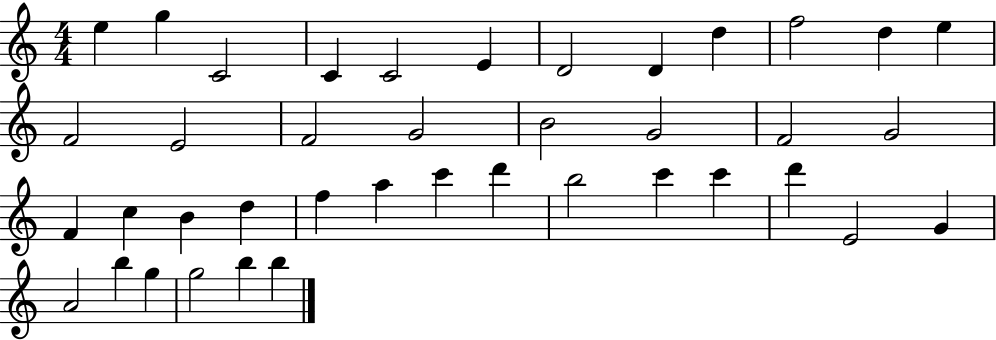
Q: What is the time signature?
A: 4/4